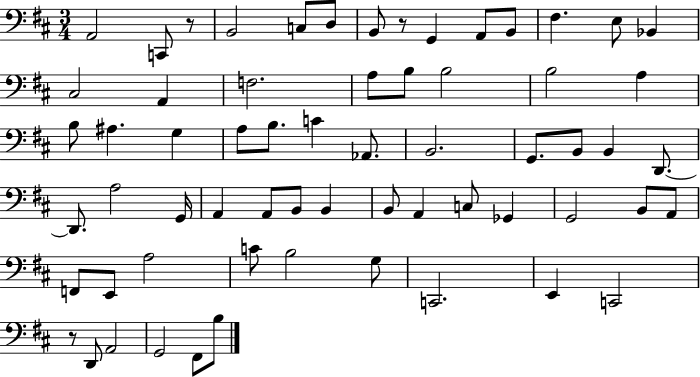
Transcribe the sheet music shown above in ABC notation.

X:1
T:
M:3/4
L:1/8
K:D clef=bass
A,,4 =C,, z | B,,4 =C, D, | B,, z G,,2 A,, B,, | F,3 E, _B,,2 |
C,4 A,,2 | =F,6 | A, B, B,4 | B,4 A,2 |
B, ^A,3 G,2 | A, B,3/2 =C2 _A,,3/2 | B,,6 | G,,3/2 B,, B,,2 D,,3/2- |
D,,3/2 A,4 G,,/2 | A,,2 A,, B,, B,,2 | B,, A,,2 =C, _G,,2 | G,,4 B,, A,, |
=F,, E,, A,4 | =C B,4 G, | =C,,6 | E,,2 =C,,4 |
z D,, A,,4 | G,,4 F,, B, |]